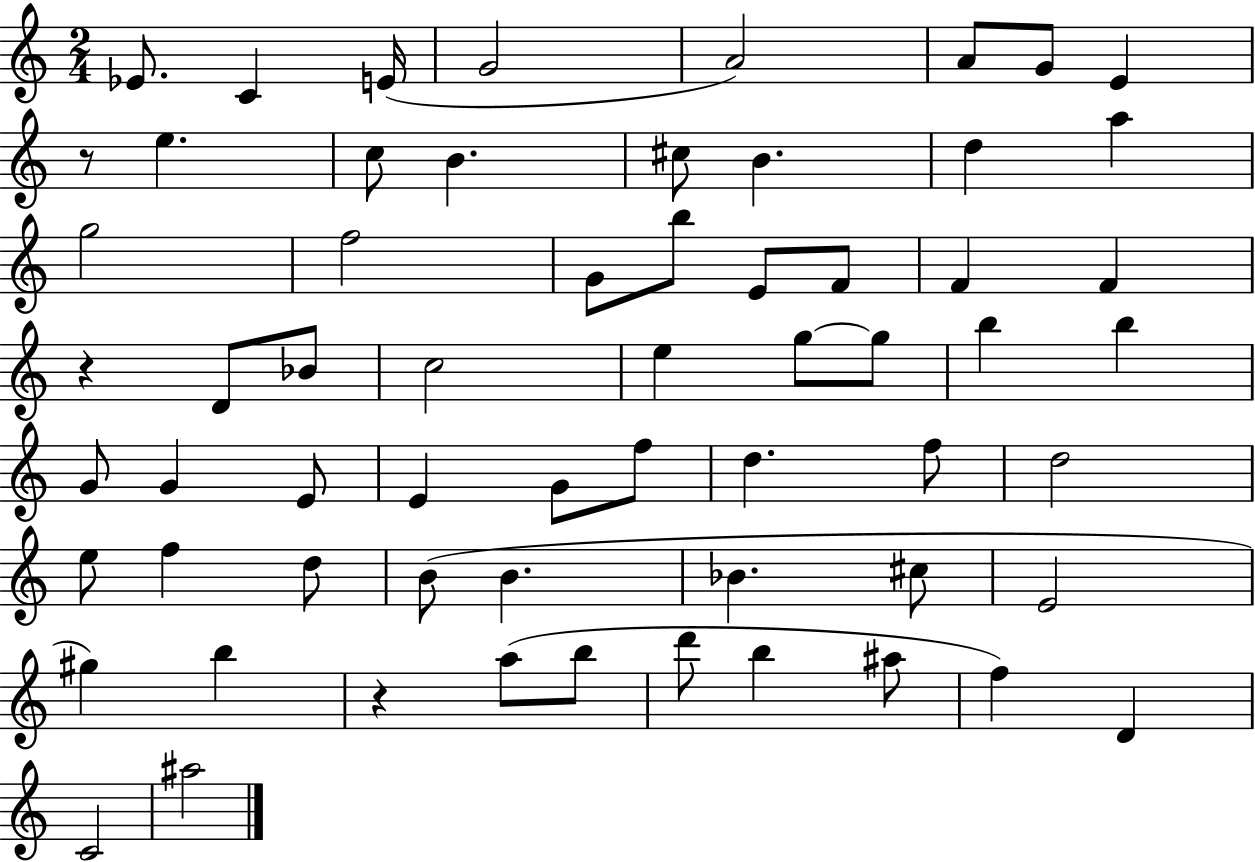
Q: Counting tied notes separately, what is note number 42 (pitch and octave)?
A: F5